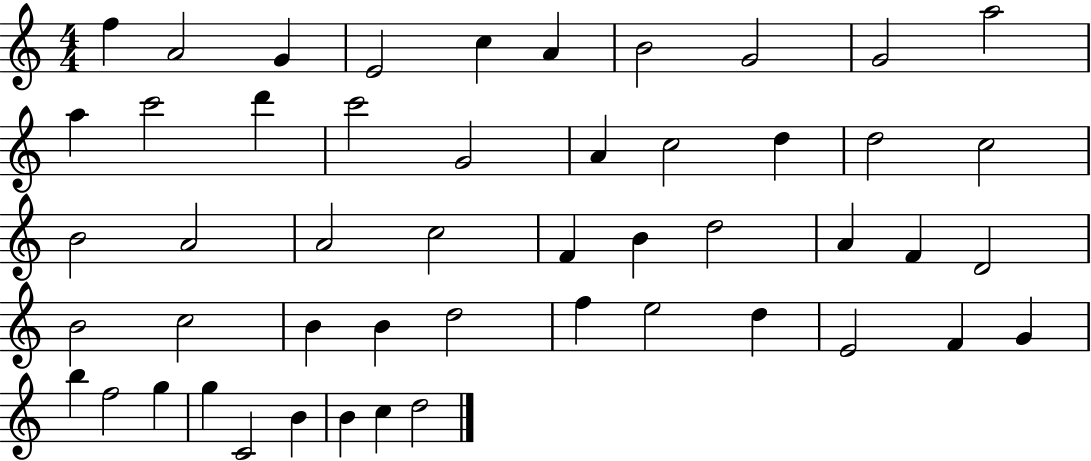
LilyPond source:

{
  \clef treble
  \numericTimeSignature
  \time 4/4
  \key c \major
  f''4 a'2 g'4 | e'2 c''4 a'4 | b'2 g'2 | g'2 a''2 | \break a''4 c'''2 d'''4 | c'''2 g'2 | a'4 c''2 d''4 | d''2 c''2 | \break b'2 a'2 | a'2 c''2 | f'4 b'4 d''2 | a'4 f'4 d'2 | \break b'2 c''2 | b'4 b'4 d''2 | f''4 e''2 d''4 | e'2 f'4 g'4 | \break b''4 f''2 g''4 | g''4 c'2 b'4 | b'4 c''4 d''2 | \bar "|."
}